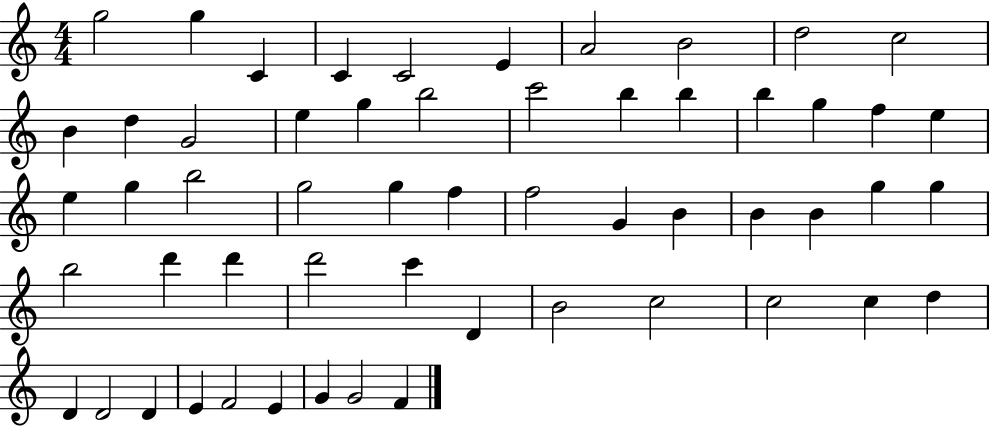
X:1
T:
M:4/4
L:1/8
K:C
g4 g2 C2 | C2 C4 E2 | A4 B4 | d4 c4 |
B2 d2 G4 | e2 g2 b4 | c'4 b2 b2 | b2 g2 f2 e2 |
e2 g2 b4 | g4 g2 f2 | f4 G2 B2 | B2 B2 g2 g2 |
b4 d'2 d'2 | d'4 c'2 D2 | B4 c4 | c4 c2 d2 |
D2 D4 D2 | E2 F4 E2 | G2 G4 F2 |]